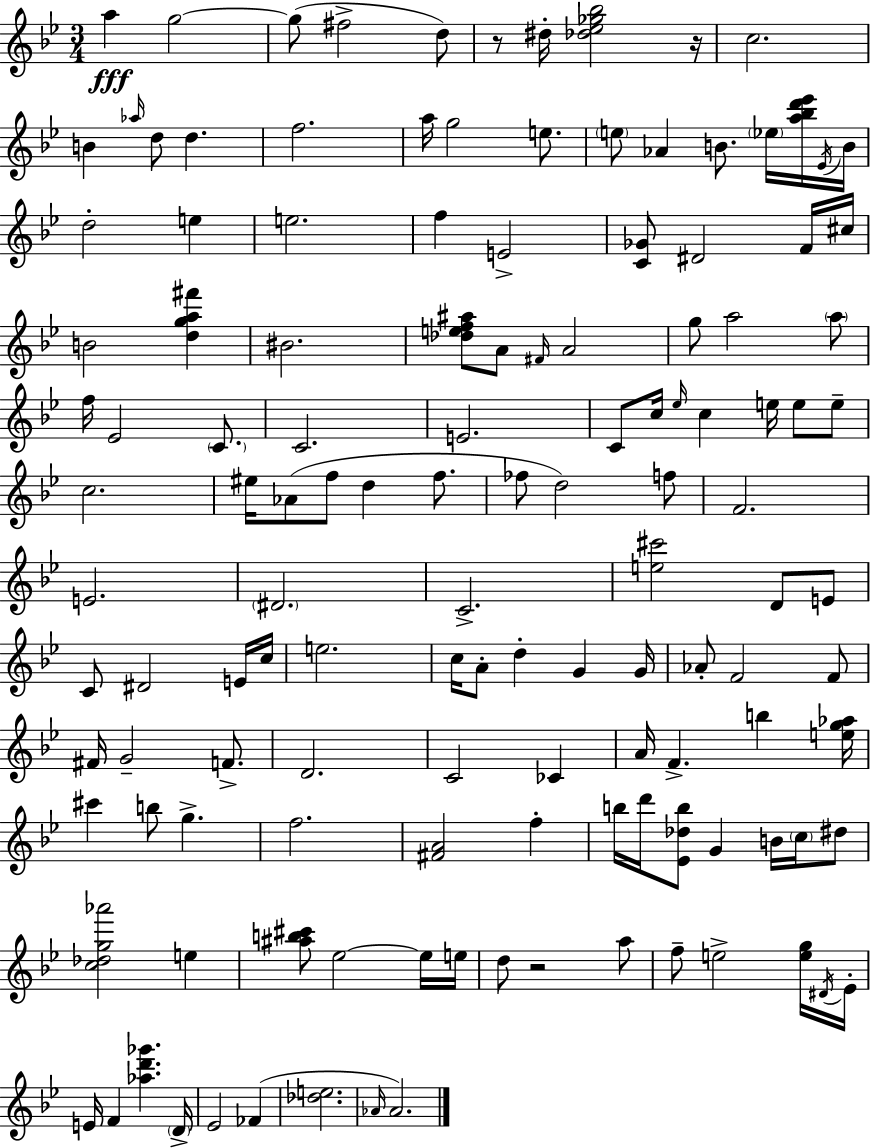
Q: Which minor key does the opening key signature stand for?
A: G minor